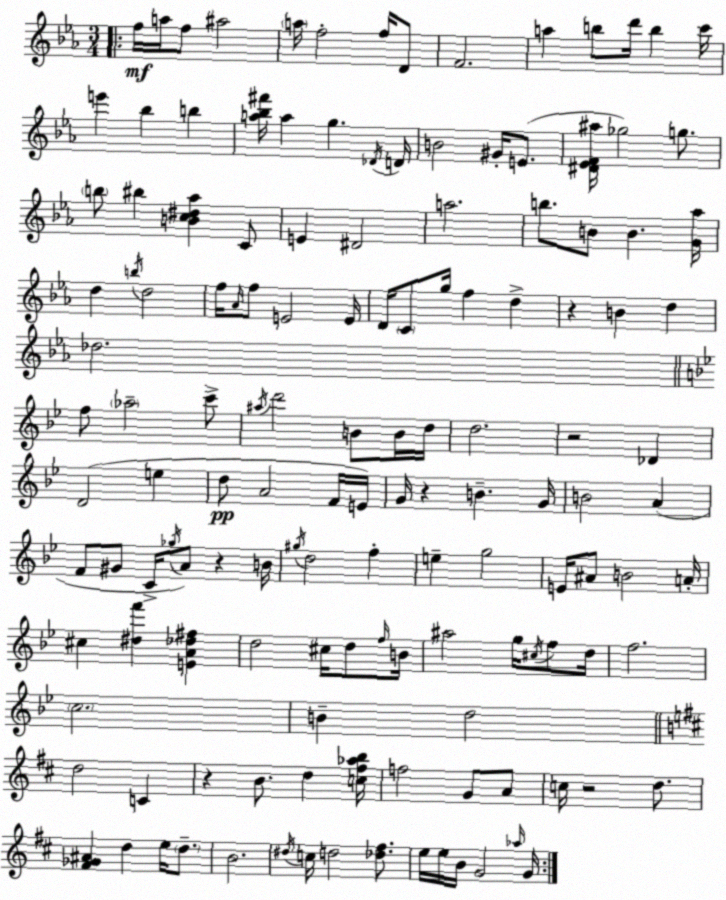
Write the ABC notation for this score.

X:1
T:
M:3/4
L:1/8
K:Cm
|: !mf!f/2 =a/2 f ^a4 | =a/2 .f4 f/2 D | F6 | =a2 =b d'/2 =b2 c'/2 |
=e'2 b2 =b2 | [=ab^f']/2 =a2 g3 {/_D/2} =D/2 | =B4 .^G/2 (=E3/2 | [^DEF^a]/2 _g4) =g3/2 |
=b ^b2 [=Bc^da]2 C | =E2 ^D4 | =a6 | =b3/2 =B =B3 [Ga]/2 |
d2 {/=b/2} d4 | f/2 {A/2} f =E4 =E/2 | D/2 C g/2 f2 !accent!d2 | z2 =B2 d2 |
_d6 ||
K:Gm
f !tenuto!_a4 !accent!c' | {/^a/2} d'4 =B =B/2 d/2 | d6 | z4 _D2 |
(D4 =e2 | !pp!d A4 F/2 =E/2) | G/2 z2 !tenuto!=B3 G/2 | =B4 (A2 |
F ^G !accent!C/2 {/_g/2} A) z2 =B/2 | {/^g/2} d4 .f2 | !tenuto!=e2 g4 | =E/2 ^A =B4 .=A/2 |
^c2 [^df']2 [=EA_d^f]2 | d4 ^c/2 d {f/2} =B/2 | ^a4 g/2 {/^c/2} f d/2 | f6 |
c6 | !tenuto!=B2 d4 ||
K:Bm
d4 =C2 | z2 B3/2 d2 [=cf_ab]/2 | =f4 G A | =c/2 z4 d3/2 |
[F_G^A]2 d2 e/2 !tenuto!d3/2 | B6 | {/^d/2} =c/2 =d4 [_df]3/2 | e/2 e/2 B/2 G4 {_a/2} G/2 :|